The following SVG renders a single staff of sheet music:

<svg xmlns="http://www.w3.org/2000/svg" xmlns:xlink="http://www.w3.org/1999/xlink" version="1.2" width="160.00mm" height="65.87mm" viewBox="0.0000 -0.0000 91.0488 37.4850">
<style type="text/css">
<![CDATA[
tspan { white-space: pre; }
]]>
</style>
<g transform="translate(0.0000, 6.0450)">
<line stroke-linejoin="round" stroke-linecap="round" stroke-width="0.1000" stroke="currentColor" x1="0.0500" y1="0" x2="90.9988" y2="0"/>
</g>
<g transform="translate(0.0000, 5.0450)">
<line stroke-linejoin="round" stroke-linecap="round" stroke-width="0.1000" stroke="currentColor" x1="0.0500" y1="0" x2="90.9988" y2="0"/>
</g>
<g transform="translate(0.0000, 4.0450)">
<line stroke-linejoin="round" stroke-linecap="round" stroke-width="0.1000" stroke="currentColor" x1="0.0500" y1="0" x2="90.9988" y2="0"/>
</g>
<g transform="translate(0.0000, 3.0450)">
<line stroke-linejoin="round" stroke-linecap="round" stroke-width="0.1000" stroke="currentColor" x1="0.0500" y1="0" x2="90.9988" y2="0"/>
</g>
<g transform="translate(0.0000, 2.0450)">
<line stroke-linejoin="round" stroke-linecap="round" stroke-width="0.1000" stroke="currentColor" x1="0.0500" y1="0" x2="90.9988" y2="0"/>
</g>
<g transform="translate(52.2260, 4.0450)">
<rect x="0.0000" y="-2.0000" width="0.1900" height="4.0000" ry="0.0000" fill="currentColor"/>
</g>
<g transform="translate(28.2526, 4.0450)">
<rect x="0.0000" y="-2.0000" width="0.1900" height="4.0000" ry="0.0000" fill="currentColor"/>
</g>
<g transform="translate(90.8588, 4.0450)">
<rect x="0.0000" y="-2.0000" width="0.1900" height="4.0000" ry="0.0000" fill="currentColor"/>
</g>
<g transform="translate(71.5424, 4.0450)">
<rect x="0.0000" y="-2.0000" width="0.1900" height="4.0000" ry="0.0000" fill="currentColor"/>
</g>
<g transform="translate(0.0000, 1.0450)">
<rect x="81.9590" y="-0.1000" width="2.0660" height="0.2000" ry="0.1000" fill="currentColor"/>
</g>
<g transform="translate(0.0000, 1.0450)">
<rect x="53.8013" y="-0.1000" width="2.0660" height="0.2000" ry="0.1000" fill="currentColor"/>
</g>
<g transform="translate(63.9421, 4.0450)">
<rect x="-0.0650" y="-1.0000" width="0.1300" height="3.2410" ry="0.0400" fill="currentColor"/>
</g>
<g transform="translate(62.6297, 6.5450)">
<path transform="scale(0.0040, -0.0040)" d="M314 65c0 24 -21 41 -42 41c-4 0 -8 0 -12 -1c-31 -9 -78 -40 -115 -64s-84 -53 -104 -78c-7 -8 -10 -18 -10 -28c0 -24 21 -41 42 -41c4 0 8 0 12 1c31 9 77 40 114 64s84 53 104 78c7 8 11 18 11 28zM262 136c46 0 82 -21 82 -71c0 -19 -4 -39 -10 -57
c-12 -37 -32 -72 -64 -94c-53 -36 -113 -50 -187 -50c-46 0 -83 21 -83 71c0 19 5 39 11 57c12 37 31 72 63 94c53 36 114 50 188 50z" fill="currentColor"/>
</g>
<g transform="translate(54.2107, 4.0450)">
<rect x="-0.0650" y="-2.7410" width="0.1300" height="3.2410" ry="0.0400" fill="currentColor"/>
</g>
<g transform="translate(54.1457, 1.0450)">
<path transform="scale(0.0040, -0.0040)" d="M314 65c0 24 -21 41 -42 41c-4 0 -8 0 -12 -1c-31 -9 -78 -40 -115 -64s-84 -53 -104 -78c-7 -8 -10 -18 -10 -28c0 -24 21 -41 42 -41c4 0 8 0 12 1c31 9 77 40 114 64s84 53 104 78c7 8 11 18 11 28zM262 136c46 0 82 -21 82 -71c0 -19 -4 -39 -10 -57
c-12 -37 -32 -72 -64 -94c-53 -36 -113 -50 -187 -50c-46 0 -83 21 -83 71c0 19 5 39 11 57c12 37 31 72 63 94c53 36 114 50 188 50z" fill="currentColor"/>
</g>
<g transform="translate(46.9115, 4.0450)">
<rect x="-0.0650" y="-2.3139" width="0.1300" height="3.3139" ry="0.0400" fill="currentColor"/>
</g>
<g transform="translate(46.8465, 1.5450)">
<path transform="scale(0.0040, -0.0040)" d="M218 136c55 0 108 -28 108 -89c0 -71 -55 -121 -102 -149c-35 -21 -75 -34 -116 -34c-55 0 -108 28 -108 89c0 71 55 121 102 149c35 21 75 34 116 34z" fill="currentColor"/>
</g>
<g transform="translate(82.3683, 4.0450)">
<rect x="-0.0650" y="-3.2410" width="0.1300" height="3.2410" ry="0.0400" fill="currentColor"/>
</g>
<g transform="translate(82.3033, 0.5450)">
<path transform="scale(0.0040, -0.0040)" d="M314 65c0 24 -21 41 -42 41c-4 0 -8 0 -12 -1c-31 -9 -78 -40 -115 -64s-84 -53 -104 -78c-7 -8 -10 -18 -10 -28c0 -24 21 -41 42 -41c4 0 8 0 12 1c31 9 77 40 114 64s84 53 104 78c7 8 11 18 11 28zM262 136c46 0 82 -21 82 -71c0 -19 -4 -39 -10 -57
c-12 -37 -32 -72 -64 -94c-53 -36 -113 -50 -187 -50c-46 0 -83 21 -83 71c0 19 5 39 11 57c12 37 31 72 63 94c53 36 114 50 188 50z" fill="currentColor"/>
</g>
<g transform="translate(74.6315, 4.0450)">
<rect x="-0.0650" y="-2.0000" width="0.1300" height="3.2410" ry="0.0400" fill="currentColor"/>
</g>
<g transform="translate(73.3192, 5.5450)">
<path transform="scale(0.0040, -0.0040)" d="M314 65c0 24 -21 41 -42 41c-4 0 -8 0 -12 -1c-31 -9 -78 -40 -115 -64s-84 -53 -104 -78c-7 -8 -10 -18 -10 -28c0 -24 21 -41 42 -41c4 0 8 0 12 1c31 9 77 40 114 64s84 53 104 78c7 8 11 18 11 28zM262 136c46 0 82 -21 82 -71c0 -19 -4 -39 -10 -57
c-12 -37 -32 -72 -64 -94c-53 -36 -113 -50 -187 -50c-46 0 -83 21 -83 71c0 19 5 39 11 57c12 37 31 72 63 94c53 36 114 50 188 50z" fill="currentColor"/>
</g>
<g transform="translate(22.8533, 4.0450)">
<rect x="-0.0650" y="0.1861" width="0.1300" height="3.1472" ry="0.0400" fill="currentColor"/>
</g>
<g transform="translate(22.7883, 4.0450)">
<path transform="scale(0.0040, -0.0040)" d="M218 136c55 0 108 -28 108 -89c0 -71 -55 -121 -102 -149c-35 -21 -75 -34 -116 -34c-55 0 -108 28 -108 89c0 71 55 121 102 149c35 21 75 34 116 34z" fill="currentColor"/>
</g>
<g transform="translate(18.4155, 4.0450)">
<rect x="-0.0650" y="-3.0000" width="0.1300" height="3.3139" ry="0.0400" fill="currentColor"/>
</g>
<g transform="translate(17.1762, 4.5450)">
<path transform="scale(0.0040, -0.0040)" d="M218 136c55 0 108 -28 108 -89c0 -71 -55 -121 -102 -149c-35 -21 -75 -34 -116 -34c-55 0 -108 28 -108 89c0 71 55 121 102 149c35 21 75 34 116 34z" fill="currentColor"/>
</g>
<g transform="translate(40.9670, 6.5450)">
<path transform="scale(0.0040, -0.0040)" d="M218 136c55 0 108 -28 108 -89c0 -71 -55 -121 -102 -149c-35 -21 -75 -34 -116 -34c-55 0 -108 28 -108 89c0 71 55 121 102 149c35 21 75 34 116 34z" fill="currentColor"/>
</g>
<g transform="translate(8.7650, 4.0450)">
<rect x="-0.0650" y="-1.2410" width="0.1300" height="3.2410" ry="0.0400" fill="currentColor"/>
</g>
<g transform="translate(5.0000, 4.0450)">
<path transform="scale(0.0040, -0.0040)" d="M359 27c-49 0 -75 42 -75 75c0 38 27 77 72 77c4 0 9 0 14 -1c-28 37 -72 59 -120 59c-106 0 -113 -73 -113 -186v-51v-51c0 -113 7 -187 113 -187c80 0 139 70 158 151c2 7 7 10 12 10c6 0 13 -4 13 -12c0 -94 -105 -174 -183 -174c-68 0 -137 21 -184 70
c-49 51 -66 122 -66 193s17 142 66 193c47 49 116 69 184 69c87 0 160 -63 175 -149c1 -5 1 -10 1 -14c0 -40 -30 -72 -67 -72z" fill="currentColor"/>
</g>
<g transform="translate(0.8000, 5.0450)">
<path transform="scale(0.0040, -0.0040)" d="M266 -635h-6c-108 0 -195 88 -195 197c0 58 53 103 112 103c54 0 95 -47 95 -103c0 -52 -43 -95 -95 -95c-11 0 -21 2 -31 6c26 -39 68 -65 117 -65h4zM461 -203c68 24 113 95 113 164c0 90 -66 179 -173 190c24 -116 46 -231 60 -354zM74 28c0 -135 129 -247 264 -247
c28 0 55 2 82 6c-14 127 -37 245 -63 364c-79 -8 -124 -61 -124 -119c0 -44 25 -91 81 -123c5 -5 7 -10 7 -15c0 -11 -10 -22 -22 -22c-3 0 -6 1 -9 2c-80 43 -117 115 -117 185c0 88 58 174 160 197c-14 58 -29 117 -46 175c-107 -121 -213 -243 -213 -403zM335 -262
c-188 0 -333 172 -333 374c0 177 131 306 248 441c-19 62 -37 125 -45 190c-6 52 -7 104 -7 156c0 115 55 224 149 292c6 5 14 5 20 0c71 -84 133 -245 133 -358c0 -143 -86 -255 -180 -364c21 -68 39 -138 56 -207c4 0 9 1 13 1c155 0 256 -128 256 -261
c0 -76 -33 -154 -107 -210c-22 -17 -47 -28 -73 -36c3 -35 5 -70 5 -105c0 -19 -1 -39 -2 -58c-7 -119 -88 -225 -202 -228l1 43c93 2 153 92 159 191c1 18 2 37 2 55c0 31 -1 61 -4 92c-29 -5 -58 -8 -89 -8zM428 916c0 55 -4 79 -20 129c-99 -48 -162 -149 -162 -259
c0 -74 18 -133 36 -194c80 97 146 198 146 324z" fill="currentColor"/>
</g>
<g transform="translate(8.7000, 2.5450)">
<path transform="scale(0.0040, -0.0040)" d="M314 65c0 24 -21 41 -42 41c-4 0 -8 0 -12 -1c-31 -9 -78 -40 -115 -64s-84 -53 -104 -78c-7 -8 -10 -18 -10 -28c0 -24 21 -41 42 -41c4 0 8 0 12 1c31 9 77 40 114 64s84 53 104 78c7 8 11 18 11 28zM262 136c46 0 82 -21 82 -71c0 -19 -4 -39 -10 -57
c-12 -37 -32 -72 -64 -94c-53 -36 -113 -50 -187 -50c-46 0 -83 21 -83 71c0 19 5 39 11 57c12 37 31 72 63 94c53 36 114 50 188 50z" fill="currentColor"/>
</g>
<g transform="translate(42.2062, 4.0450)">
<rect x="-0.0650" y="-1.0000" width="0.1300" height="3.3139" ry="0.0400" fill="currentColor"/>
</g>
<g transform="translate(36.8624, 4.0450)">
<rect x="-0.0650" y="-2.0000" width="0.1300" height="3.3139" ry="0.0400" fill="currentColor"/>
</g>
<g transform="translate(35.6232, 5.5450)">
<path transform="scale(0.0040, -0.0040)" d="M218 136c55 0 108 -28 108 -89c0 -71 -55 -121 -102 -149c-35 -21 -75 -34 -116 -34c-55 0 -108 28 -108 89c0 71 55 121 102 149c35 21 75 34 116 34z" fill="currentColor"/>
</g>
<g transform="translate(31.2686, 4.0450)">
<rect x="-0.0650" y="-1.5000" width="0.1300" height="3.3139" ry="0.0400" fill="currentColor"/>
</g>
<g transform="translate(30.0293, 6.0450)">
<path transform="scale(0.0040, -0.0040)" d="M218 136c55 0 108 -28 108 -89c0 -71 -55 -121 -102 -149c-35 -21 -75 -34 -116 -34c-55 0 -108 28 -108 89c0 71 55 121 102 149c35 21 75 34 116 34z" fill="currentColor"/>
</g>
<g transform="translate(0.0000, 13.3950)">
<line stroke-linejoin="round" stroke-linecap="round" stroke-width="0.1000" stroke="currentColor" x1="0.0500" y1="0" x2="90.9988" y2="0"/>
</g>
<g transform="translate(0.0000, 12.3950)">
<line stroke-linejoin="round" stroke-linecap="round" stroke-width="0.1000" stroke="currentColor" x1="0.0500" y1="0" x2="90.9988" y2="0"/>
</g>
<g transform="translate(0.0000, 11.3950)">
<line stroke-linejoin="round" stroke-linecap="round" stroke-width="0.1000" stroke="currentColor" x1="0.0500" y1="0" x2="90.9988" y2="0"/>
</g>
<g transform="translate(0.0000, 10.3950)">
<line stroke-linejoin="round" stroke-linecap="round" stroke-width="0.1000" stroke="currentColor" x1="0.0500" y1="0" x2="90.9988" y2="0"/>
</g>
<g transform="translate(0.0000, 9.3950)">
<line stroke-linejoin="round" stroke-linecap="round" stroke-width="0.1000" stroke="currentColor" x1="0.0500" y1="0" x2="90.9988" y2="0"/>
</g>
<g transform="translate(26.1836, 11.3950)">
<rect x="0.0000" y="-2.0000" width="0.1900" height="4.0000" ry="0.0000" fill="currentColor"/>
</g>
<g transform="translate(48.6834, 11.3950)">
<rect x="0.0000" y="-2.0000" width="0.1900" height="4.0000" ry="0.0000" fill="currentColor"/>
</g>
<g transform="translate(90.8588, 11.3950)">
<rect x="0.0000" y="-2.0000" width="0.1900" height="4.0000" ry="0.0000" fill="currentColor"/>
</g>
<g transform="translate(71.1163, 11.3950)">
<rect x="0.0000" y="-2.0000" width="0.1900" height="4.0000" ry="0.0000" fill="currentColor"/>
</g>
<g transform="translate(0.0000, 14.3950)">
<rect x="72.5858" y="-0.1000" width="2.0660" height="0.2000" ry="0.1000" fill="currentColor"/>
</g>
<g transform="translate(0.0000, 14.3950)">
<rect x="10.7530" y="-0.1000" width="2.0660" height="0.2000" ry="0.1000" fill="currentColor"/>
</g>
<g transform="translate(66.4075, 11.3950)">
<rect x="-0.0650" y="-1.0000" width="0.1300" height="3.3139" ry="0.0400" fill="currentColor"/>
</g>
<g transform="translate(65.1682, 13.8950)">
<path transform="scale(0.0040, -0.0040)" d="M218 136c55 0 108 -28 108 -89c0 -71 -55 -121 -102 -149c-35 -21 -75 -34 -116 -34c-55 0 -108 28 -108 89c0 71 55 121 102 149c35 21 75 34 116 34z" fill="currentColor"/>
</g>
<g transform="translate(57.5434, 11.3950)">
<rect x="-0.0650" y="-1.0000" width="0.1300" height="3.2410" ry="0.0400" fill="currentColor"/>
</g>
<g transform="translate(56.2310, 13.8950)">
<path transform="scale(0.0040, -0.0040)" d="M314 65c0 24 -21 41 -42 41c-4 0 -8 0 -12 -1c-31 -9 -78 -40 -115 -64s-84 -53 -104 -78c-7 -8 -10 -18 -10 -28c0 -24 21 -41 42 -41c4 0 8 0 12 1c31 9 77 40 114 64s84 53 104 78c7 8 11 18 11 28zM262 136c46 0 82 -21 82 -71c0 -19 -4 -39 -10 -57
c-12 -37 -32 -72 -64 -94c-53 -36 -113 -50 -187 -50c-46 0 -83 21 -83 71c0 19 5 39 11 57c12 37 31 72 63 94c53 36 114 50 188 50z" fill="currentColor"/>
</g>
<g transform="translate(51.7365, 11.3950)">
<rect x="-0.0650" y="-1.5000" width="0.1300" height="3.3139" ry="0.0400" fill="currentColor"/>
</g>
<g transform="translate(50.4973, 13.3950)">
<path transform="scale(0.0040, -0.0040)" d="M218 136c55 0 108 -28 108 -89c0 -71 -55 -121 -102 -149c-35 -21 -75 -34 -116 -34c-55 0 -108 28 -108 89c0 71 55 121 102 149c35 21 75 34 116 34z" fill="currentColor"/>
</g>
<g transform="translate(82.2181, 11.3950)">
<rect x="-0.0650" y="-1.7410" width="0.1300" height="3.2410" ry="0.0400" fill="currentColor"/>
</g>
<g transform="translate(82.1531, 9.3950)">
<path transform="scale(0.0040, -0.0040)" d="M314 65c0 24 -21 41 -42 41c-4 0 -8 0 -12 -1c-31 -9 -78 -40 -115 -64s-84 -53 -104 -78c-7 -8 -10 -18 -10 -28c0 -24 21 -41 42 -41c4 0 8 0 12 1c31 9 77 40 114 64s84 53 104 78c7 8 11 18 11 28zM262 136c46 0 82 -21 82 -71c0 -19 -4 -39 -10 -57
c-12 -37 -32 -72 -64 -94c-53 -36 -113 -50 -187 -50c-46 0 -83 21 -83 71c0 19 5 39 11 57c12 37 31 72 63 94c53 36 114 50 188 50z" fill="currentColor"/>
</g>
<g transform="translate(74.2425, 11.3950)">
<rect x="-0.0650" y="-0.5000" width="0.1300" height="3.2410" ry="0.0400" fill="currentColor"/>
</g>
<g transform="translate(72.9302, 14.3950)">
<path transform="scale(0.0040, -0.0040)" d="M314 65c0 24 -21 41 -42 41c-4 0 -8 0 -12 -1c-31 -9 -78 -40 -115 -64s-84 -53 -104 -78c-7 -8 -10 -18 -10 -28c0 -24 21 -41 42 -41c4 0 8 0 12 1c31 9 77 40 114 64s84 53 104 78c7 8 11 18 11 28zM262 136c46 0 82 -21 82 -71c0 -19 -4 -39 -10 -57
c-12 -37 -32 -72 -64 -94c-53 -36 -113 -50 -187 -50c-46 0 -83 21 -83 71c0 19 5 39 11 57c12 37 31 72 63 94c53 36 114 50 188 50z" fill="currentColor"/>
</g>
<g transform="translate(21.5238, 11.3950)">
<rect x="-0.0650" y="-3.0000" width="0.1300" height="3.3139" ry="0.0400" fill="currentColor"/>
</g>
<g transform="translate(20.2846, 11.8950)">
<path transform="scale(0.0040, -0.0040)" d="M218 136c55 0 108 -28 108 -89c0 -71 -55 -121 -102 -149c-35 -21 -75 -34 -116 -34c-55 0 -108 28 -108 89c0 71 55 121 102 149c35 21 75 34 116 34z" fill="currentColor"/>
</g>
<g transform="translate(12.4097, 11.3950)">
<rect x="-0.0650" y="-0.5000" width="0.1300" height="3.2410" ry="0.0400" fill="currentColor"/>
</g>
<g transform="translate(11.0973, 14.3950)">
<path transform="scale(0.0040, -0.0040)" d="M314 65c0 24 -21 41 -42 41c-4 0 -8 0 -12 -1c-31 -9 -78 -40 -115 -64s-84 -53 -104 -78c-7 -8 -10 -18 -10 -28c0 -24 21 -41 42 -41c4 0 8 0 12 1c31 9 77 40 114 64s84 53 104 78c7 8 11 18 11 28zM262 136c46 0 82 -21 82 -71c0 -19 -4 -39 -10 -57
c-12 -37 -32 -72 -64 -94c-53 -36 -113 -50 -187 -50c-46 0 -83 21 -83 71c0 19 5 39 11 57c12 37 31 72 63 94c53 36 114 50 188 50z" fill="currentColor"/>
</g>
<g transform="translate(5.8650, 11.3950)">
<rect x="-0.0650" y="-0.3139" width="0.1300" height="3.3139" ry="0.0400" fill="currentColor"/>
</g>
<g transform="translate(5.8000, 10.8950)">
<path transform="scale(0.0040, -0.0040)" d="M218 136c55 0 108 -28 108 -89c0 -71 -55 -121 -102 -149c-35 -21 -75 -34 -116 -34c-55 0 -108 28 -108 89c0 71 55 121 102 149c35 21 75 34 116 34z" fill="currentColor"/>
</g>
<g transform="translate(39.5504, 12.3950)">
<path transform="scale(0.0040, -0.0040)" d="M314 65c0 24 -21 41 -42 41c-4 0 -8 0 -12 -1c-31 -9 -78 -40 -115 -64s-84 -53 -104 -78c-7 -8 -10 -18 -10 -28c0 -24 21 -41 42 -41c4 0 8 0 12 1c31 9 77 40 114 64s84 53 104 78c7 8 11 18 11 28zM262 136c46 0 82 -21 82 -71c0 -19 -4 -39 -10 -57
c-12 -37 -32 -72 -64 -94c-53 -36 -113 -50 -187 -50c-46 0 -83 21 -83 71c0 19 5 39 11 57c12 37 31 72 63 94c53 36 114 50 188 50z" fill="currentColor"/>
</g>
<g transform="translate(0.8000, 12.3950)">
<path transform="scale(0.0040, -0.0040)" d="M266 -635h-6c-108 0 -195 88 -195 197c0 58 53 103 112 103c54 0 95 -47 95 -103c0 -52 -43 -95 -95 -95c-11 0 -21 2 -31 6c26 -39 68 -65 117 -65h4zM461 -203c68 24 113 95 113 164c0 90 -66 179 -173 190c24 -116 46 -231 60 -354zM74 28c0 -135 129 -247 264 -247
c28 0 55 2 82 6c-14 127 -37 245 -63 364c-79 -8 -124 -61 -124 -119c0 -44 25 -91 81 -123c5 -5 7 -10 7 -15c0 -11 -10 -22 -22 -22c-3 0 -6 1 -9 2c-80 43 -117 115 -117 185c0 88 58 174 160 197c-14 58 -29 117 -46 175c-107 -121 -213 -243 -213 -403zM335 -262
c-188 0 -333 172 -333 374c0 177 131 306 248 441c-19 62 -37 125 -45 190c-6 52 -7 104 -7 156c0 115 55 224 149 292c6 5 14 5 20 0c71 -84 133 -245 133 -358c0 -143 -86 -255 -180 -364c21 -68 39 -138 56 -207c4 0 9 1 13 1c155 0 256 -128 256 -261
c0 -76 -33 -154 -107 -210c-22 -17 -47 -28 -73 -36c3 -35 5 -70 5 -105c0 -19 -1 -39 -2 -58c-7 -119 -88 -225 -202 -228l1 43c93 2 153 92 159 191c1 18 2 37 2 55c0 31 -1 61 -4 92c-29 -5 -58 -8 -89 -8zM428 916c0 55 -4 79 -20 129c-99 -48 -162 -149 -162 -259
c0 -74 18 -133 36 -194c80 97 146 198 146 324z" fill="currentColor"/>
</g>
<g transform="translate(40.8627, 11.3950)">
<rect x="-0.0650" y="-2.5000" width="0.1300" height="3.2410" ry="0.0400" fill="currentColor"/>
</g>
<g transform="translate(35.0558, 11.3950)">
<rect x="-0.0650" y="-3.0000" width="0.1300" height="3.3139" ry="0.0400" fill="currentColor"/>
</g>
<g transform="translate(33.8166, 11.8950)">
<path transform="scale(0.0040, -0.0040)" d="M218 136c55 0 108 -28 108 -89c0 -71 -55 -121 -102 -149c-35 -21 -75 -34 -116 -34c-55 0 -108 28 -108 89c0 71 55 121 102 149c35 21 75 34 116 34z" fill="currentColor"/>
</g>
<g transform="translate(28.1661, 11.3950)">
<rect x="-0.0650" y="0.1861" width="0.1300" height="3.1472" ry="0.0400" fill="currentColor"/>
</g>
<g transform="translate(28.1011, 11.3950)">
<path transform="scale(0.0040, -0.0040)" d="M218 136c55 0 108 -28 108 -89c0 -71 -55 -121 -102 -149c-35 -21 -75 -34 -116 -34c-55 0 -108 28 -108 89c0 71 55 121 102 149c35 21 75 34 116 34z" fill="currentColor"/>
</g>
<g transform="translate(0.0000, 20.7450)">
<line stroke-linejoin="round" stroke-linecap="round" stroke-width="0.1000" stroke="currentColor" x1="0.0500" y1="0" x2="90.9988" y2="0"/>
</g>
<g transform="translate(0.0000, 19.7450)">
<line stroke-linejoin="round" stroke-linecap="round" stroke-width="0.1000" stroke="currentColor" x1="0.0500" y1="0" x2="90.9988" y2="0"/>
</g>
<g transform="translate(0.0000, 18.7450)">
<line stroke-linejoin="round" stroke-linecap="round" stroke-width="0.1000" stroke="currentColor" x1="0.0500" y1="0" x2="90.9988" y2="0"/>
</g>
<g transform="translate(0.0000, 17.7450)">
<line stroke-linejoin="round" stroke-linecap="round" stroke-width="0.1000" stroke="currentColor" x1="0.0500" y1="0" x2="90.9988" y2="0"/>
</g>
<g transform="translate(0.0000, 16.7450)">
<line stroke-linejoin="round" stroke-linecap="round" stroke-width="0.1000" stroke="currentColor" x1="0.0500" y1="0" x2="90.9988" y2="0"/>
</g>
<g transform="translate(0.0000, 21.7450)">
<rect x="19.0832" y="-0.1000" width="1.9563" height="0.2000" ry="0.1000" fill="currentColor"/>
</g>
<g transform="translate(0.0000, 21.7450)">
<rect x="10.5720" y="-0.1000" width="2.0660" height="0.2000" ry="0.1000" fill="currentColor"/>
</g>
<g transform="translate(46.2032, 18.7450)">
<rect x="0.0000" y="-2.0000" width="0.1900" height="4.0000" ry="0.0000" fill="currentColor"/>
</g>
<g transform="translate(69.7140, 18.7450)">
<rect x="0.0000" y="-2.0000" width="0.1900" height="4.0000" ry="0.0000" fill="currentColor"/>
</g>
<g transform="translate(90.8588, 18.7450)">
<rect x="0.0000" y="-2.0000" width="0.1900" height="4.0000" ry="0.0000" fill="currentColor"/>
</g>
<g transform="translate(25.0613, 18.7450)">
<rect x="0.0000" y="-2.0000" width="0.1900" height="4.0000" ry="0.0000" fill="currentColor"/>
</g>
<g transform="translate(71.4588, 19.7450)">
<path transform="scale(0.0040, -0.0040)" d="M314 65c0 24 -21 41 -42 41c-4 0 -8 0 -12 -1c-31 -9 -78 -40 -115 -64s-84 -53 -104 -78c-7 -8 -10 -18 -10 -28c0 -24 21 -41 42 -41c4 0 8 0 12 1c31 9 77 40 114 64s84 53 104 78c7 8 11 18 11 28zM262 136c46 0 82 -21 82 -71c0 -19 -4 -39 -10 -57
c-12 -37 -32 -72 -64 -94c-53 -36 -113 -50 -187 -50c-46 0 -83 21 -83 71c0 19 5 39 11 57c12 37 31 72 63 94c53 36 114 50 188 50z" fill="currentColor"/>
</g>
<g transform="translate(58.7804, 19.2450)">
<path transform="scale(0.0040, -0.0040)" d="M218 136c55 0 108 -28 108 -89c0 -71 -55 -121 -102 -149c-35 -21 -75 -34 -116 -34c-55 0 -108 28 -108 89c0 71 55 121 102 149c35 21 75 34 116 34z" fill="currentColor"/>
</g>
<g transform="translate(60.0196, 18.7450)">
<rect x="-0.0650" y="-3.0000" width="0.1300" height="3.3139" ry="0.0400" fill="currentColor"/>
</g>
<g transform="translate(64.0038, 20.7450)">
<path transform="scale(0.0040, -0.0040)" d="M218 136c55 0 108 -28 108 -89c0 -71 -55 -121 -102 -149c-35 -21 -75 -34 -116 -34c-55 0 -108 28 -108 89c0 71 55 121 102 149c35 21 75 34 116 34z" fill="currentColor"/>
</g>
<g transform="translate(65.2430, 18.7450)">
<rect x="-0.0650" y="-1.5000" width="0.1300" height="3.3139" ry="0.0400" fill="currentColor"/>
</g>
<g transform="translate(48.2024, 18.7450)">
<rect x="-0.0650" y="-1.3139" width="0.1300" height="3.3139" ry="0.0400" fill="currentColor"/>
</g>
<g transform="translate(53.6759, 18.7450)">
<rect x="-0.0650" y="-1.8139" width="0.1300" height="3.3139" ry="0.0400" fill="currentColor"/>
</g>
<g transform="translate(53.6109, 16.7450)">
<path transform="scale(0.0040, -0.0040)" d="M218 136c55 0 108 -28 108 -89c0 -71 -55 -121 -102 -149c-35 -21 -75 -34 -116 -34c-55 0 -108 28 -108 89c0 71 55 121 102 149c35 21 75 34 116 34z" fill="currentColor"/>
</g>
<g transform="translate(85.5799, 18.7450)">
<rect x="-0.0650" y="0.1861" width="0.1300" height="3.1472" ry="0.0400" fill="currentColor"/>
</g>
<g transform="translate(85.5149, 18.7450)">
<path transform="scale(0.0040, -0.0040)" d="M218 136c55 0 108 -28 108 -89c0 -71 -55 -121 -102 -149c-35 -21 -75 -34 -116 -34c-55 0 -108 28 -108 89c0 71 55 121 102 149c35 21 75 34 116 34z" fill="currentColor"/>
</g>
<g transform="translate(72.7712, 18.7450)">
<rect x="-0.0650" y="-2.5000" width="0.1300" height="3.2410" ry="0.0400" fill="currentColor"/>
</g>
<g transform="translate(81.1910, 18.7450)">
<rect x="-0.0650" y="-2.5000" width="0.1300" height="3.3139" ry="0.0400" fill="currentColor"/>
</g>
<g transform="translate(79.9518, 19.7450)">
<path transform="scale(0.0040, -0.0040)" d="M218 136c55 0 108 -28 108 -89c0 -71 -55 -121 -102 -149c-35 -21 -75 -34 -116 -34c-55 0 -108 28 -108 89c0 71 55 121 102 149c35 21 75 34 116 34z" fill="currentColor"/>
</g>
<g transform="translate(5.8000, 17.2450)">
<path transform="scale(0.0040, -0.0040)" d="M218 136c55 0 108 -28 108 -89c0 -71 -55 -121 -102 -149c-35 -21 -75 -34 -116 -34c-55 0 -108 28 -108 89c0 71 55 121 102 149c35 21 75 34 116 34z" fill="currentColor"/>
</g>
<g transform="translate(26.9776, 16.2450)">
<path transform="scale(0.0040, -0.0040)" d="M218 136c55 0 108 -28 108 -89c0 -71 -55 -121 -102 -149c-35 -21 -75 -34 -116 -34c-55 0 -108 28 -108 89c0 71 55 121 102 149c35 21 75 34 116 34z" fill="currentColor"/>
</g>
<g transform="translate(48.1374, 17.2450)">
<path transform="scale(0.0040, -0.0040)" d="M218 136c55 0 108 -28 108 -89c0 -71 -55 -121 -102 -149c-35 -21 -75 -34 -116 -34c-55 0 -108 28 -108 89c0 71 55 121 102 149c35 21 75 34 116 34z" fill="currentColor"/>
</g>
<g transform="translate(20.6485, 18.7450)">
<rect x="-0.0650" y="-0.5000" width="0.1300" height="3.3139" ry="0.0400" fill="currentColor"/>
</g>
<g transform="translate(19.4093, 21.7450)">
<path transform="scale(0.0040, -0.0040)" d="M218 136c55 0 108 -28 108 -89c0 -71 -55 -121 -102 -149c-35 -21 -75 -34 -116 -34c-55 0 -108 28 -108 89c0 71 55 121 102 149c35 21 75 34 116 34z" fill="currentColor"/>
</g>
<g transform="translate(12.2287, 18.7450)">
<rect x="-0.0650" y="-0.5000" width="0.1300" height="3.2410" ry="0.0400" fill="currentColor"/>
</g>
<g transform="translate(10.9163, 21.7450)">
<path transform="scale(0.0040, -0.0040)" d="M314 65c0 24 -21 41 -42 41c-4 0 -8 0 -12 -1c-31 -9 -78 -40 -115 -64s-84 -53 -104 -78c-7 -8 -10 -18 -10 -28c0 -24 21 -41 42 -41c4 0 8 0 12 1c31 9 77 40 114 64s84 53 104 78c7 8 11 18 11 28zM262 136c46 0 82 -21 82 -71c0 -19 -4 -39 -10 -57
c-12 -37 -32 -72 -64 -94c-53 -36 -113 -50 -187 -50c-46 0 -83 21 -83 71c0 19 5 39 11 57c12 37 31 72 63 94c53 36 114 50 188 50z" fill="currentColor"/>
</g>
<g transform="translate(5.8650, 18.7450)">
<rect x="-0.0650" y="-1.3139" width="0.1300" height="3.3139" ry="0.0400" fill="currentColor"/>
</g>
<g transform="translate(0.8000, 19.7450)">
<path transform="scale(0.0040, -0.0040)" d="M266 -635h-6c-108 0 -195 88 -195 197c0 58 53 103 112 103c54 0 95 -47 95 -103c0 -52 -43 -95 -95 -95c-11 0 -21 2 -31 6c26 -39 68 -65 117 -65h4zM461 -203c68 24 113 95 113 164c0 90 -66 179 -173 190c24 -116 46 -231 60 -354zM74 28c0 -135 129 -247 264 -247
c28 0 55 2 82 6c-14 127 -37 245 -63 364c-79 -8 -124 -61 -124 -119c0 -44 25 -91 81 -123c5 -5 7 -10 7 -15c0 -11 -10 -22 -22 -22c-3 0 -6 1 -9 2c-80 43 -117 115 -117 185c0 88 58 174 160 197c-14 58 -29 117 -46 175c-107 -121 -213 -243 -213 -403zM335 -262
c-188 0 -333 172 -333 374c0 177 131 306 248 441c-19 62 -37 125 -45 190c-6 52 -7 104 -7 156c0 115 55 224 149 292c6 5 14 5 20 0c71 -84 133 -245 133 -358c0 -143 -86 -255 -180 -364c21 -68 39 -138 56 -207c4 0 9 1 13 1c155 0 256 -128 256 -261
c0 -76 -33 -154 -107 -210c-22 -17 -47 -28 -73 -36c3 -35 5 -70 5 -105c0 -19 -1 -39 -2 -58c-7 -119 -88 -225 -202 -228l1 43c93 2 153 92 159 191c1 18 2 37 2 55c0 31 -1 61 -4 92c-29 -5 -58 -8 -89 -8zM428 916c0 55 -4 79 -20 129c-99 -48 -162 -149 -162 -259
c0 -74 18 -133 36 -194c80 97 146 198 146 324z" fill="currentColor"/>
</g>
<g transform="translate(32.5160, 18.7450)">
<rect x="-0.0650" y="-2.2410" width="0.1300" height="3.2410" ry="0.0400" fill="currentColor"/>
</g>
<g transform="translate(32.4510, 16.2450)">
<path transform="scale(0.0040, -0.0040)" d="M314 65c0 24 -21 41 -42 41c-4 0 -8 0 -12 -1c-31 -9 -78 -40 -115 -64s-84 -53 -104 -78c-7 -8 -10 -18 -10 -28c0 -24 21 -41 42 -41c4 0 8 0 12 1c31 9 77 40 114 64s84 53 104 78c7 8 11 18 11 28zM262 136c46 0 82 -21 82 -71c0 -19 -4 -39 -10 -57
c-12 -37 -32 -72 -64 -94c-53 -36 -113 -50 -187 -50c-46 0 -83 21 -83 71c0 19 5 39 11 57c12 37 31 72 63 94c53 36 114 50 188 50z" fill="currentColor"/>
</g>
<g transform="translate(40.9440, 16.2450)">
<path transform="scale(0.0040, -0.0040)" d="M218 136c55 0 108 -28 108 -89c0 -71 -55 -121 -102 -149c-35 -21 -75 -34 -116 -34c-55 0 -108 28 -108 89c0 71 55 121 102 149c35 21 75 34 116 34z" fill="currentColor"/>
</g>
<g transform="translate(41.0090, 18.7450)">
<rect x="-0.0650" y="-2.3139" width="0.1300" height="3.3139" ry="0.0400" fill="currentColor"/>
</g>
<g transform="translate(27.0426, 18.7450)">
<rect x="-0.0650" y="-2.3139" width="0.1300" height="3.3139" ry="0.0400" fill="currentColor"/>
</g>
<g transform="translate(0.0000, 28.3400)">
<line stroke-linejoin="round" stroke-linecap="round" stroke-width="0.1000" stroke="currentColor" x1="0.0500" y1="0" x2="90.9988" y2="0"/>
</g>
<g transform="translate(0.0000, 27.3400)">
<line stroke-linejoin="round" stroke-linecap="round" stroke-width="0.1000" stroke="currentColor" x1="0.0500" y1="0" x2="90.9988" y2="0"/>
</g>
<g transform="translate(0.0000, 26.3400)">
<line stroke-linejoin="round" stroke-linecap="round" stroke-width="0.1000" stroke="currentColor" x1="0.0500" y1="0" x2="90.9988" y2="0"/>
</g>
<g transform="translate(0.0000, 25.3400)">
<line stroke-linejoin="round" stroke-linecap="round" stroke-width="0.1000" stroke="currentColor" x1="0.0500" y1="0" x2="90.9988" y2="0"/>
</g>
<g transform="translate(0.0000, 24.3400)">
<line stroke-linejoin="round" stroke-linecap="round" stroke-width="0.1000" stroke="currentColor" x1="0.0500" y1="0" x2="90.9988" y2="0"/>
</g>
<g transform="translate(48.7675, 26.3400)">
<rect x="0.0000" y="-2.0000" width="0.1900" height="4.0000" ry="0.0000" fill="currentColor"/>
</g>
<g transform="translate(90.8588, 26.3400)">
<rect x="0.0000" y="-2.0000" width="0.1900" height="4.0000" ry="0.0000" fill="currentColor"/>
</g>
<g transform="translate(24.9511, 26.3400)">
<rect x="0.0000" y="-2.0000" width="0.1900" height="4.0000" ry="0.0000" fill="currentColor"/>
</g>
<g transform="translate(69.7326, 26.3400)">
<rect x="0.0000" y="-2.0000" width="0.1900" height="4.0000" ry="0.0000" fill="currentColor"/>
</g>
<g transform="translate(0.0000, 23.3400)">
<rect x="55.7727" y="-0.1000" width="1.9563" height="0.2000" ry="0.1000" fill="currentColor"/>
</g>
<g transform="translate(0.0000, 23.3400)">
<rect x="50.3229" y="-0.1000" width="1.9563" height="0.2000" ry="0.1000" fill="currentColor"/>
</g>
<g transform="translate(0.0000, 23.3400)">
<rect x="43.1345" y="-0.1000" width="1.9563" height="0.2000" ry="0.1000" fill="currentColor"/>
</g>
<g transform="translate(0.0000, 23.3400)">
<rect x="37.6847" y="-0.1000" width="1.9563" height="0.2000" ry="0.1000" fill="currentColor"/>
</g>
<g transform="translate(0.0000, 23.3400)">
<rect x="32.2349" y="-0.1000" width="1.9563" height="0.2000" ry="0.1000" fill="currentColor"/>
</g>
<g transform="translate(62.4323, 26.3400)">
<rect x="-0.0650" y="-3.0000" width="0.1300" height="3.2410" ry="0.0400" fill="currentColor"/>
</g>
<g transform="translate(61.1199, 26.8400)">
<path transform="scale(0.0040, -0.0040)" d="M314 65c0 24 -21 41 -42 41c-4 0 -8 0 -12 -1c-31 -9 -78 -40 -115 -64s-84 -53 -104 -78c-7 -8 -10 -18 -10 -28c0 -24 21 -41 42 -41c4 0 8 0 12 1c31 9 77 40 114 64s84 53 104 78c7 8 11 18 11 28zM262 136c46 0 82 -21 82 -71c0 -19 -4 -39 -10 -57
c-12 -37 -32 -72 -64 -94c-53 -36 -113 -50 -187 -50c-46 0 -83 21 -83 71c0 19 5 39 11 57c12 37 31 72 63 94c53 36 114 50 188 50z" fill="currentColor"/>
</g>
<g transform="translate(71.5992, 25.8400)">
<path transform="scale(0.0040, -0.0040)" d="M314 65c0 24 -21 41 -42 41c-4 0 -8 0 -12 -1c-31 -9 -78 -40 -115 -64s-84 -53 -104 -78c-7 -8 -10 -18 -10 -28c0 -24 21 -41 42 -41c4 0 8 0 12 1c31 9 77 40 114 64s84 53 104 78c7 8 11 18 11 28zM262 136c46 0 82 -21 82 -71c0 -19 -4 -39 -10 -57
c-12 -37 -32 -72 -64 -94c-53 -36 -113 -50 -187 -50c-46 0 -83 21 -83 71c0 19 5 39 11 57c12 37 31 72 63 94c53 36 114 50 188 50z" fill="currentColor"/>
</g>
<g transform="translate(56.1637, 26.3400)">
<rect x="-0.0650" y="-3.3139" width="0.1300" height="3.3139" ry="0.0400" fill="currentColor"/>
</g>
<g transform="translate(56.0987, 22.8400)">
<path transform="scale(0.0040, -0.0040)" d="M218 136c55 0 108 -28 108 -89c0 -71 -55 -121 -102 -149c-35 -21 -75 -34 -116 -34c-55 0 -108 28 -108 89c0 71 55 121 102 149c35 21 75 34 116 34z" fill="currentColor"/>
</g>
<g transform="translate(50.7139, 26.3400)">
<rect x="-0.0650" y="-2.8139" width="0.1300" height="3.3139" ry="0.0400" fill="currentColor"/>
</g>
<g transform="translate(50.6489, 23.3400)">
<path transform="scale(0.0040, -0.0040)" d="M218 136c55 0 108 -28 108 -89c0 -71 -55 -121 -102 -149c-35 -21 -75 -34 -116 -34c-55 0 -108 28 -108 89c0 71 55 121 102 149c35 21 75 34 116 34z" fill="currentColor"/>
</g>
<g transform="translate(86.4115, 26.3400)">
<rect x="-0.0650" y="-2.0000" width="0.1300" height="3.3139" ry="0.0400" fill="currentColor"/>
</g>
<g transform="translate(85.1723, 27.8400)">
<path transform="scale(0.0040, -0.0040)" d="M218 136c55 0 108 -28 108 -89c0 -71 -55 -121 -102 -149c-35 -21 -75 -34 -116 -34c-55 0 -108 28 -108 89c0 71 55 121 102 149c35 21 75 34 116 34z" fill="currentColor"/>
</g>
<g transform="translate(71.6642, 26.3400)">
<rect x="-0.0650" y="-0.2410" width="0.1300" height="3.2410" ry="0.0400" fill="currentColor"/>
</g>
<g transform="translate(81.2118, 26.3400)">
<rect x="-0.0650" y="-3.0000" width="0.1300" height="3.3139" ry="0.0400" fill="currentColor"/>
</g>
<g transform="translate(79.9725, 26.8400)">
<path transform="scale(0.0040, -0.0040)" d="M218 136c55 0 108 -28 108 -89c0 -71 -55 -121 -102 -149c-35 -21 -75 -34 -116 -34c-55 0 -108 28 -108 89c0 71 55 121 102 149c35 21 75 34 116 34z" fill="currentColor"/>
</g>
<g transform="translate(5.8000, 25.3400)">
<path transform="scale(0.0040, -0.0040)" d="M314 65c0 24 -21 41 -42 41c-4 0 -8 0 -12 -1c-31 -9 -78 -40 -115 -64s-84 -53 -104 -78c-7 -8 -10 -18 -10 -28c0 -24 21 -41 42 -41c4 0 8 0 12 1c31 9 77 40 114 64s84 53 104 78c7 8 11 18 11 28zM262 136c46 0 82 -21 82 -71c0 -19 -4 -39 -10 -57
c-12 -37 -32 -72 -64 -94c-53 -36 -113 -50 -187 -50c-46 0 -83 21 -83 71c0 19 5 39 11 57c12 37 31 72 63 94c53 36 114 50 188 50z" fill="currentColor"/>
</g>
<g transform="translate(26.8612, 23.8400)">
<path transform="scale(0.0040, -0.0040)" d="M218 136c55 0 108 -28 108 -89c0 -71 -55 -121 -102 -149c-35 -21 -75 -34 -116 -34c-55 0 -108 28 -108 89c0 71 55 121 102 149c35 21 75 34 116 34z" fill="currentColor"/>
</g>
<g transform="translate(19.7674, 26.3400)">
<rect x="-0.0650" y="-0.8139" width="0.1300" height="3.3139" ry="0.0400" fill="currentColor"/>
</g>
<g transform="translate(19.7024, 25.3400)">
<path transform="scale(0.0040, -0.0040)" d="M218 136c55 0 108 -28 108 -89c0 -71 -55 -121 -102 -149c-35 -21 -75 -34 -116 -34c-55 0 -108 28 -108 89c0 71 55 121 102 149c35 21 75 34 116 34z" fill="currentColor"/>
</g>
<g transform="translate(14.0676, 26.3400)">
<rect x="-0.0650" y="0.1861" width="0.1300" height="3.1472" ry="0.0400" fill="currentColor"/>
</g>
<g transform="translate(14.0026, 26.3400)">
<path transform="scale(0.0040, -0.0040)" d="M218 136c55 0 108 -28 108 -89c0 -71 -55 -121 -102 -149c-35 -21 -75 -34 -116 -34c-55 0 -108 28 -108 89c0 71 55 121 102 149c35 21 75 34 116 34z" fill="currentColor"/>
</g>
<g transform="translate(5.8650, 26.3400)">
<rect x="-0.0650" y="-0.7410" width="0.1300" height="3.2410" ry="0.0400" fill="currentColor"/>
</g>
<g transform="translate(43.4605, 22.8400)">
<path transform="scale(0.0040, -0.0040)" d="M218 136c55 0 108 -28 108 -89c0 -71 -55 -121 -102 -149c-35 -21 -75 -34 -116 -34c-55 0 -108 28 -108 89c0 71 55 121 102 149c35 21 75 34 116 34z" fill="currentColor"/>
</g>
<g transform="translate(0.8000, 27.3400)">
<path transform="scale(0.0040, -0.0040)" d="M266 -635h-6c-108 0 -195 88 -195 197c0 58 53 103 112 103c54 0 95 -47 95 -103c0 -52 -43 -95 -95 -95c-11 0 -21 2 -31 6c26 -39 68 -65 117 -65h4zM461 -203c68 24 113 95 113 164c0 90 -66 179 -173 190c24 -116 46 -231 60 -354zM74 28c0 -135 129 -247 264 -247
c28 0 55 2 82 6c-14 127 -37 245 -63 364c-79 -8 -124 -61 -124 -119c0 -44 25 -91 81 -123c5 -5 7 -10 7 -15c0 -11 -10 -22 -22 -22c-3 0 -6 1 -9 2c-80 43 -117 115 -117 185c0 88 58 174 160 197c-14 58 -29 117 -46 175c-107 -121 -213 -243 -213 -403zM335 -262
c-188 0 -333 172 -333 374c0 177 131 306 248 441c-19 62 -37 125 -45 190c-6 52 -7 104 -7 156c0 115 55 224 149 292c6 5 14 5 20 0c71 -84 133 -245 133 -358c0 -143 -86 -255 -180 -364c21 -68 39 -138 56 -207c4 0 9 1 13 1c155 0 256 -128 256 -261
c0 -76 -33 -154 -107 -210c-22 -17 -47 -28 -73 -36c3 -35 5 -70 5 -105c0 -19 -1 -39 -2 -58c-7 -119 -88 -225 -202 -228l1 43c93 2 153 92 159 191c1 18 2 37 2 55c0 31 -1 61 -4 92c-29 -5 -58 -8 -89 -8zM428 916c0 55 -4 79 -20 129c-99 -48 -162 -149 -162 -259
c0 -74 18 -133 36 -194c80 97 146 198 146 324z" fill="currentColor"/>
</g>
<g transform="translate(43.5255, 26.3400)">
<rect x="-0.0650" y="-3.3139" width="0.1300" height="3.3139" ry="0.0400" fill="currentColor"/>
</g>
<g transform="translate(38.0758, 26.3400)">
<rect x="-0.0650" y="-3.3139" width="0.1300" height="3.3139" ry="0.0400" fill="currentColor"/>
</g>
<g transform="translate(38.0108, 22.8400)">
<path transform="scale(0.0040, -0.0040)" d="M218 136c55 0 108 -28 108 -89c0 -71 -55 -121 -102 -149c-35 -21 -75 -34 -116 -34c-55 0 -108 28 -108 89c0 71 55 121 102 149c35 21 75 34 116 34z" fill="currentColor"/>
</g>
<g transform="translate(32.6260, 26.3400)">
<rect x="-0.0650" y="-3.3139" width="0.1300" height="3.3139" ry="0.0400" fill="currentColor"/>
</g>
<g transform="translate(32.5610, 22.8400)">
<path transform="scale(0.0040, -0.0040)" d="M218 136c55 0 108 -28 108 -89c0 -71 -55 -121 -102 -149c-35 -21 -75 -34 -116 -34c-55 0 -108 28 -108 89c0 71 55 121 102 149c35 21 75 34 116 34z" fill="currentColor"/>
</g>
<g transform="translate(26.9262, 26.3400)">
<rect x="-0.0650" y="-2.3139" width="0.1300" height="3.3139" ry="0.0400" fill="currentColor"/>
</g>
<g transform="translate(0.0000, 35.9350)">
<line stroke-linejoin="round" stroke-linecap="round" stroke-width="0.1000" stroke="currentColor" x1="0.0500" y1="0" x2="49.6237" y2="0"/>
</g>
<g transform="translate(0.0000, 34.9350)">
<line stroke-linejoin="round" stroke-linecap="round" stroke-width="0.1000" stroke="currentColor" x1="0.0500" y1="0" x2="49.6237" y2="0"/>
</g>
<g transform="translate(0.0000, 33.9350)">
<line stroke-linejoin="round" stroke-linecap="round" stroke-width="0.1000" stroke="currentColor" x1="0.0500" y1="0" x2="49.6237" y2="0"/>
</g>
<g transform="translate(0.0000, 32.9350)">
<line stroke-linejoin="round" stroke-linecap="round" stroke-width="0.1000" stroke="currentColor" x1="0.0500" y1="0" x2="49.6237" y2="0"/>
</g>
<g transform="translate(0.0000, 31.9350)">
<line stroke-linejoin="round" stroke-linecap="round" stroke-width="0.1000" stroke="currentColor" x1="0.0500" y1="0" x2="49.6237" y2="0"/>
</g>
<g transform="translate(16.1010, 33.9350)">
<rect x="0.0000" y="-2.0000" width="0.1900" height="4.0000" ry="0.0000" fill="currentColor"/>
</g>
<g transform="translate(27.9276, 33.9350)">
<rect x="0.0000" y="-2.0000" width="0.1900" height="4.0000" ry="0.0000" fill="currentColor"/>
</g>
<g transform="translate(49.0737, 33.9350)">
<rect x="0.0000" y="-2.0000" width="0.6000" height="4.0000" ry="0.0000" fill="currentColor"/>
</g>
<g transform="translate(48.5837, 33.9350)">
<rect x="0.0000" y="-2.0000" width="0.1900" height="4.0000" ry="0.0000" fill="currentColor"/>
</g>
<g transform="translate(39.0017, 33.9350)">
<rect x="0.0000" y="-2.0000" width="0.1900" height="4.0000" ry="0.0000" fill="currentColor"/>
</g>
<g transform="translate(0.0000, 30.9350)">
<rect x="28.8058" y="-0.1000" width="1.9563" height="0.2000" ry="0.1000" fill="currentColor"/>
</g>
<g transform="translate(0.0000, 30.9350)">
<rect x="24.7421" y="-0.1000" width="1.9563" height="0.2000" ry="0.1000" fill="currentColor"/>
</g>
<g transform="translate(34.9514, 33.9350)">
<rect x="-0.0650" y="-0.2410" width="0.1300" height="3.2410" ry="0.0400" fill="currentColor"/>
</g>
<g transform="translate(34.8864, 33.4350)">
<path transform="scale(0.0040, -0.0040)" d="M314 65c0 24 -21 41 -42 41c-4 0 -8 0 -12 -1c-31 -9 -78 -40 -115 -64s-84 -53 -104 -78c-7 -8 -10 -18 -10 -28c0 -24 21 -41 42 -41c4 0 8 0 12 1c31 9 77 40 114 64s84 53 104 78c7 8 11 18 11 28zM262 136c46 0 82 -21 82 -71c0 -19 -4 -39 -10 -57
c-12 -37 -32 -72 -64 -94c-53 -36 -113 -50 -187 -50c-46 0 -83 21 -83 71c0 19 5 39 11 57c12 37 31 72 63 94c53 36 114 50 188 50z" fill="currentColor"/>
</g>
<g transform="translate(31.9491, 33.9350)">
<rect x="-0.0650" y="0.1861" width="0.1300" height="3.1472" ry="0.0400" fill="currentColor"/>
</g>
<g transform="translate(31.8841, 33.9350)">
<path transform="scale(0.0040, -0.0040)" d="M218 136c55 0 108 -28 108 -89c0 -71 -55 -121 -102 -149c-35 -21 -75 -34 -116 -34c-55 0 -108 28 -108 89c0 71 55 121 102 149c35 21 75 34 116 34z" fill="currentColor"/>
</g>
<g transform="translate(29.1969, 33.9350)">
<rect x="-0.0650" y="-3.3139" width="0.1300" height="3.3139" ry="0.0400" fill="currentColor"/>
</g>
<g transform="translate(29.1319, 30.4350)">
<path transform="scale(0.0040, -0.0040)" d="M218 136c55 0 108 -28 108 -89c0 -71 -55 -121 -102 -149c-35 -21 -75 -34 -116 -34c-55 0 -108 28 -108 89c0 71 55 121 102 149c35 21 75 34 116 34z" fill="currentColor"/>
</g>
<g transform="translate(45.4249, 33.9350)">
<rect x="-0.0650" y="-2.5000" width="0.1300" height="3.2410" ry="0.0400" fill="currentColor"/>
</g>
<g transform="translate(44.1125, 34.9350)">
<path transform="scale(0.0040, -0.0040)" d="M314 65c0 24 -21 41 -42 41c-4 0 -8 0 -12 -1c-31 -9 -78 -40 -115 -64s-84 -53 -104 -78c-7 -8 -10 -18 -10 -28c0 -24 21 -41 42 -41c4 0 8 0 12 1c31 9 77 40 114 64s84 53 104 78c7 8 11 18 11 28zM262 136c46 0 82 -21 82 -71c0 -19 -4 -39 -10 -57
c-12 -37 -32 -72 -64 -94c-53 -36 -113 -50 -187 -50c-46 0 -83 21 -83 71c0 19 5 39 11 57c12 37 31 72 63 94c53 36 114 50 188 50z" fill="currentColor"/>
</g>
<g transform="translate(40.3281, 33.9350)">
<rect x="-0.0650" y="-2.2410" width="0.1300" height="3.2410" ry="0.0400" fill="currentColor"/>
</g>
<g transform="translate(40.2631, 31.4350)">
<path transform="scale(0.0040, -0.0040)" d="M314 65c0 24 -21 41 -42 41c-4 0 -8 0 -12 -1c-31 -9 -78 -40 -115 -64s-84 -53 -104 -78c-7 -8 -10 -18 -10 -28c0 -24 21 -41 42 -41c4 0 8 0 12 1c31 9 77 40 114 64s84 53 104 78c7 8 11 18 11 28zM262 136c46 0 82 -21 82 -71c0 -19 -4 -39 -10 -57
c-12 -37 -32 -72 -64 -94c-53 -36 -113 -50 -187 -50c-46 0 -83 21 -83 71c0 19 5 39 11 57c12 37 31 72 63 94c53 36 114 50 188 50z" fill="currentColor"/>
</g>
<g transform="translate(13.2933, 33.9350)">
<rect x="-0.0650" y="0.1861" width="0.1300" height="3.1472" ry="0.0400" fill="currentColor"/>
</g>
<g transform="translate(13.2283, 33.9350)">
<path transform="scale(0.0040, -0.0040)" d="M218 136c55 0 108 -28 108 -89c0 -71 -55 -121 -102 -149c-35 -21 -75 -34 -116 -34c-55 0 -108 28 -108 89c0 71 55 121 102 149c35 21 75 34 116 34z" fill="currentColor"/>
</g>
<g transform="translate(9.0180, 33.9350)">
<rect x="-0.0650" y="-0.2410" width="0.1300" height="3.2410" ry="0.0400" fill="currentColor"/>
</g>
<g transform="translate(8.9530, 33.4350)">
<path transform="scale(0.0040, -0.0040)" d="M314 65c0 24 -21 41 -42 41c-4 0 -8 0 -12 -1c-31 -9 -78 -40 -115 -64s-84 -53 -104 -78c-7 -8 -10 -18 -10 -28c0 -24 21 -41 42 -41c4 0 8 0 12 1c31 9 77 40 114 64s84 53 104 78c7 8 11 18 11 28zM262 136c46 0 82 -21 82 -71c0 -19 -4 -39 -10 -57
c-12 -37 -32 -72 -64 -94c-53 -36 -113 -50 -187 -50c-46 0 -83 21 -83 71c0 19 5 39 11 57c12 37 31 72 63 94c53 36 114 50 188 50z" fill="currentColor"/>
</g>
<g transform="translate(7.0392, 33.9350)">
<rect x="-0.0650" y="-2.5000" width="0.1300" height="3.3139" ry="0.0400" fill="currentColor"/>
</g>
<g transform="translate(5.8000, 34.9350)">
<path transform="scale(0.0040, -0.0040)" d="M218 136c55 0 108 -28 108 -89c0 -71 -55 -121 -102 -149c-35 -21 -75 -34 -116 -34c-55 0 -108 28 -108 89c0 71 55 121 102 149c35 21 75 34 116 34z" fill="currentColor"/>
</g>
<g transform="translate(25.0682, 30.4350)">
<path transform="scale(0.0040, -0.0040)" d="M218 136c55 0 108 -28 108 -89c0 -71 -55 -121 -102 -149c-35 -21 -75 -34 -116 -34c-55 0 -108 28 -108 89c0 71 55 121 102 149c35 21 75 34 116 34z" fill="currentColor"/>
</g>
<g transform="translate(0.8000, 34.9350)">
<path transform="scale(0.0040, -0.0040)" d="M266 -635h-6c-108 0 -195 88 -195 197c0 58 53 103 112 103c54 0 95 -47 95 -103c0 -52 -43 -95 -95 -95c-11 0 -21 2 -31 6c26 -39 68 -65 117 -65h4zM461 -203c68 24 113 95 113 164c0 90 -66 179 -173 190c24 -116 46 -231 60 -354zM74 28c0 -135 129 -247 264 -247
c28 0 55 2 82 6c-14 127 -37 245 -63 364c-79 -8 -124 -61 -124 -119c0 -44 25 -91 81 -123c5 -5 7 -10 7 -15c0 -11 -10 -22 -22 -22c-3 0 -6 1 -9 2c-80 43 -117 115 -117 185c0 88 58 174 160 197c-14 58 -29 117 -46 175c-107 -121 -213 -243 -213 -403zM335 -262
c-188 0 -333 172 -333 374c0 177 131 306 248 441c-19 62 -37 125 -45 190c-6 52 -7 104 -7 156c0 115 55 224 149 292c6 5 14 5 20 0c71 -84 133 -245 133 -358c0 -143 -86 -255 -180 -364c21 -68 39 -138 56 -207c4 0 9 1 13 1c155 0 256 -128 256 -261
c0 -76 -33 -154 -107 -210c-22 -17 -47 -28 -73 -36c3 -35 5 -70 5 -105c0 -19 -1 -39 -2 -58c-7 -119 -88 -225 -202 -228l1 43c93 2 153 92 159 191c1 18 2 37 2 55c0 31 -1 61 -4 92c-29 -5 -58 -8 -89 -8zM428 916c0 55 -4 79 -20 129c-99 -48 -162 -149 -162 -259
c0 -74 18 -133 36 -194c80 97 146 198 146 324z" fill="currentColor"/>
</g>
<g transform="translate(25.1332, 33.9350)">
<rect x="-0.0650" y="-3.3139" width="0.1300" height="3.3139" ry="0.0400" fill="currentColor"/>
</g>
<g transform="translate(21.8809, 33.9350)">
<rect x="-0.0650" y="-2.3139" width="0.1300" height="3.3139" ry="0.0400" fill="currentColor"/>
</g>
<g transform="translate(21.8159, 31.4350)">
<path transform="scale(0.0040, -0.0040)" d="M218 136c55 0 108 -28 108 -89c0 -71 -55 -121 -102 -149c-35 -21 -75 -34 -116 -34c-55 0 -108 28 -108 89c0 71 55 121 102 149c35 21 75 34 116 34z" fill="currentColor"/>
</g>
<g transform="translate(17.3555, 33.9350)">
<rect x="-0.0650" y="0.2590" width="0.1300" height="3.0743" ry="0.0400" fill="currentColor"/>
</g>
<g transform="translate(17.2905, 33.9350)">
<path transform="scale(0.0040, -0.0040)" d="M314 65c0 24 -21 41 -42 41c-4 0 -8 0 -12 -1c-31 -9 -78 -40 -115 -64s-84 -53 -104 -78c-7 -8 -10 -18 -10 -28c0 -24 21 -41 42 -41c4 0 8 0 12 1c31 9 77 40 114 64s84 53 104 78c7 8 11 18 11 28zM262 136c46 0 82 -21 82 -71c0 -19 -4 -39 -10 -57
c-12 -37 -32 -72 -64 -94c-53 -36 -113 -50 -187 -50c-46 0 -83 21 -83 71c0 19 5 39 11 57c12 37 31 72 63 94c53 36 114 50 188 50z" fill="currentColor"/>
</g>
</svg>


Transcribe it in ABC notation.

X:1
T:
M:C
L:1/8
K:C
e4 A2 B2 | E2 F2 D2 g2 | a4 D4 | F4 b4 |
c2 C4 A2 | B2 A2 G4 | E2 D4 D2 | C4 f4 |
e2 C4 C2 | g2 g4 g2 | e2 f2 A2 E2 | G4 G2 B2 |
d4 B2 d2 | g2 b2 b2 b2 | a2 b2 A4 | c4 A2 F2 |
G2 c4 B2 | B4 g2 b2 | b2 B2 c4 | g4 G4 |]